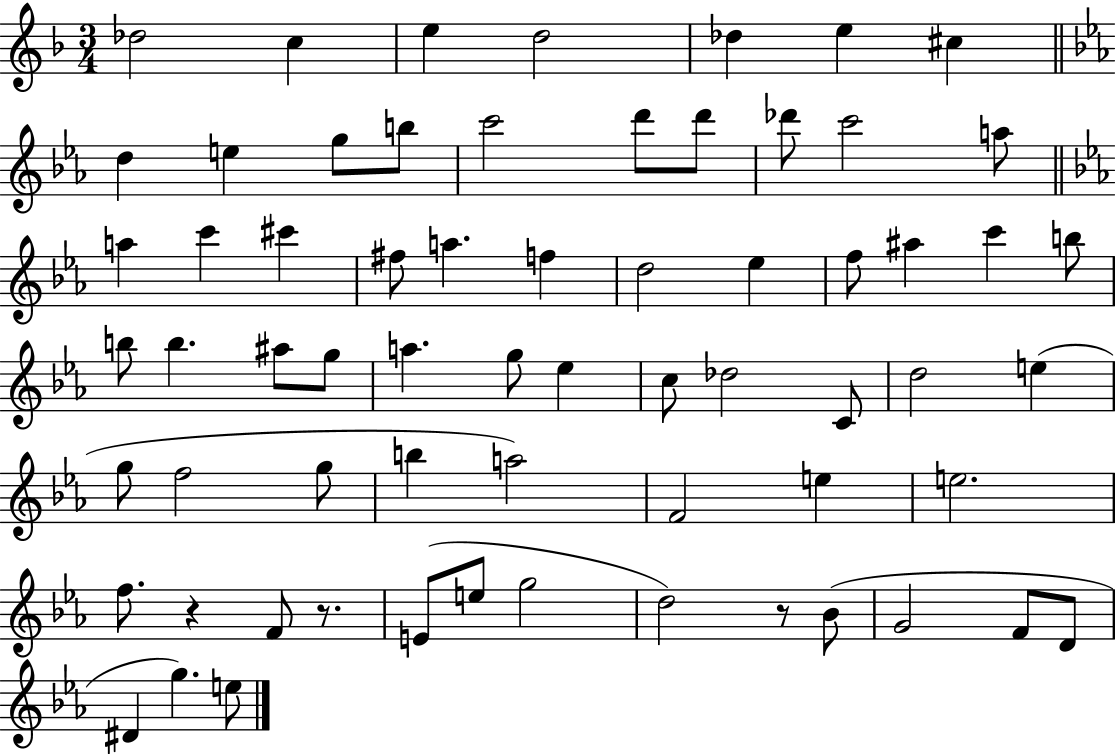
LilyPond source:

{
  \clef treble
  \numericTimeSignature
  \time 3/4
  \key f \major
  des''2 c''4 | e''4 d''2 | des''4 e''4 cis''4 | \bar "||" \break \key c \minor d''4 e''4 g''8 b''8 | c'''2 d'''8 d'''8 | des'''8 c'''2 a''8 | \bar "||" \break \key c \minor a''4 c'''4 cis'''4 | fis''8 a''4. f''4 | d''2 ees''4 | f''8 ais''4 c'''4 b''8 | \break b''8 b''4. ais''8 g''8 | a''4. g''8 ees''4 | c''8 des''2 c'8 | d''2 e''4( | \break g''8 f''2 g''8 | b''4 a''2) | f'2 e''4 | e''2. | \break f''8. r4 f'8 r8. | e'8( e''8 g''2 | d''2) r8 bes'8( | g'2 f'8 d'8 | \break dis'4 g''4.) e''8 | \bar "|."
}